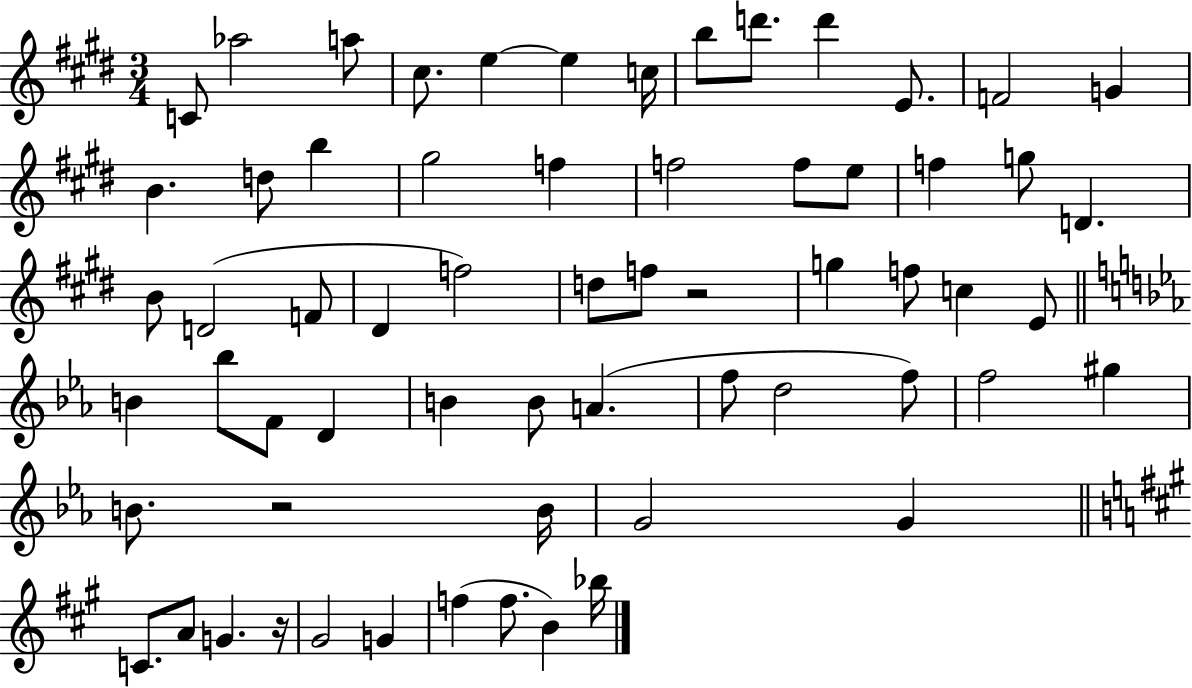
X:1
T:
M:3/4
L:1/8
K:E
=C _a4 =a | c3/2 e2- e2 =c/2 | b =d'3/2 =d'2 E3/2 | =F4 =G2 |
B3 =d b2 | g4 =f2 | =f4 =f e | =f2 =g =D3 |
B (=D4 =F | D2 =f4) | =d =f z4 | =g2 =f =c2 E ||
K:Cm
=B2 _b F D2 | =B2 =B (=A3 | f d4 f) | f4 ^g2 |
=B3/2 z4 =B/2 | G4 G2 ||
K:A
=C3/2 A =G3 z/2 | G4 =G2 | (=f2 =f3/2 B2) _b/2 |]